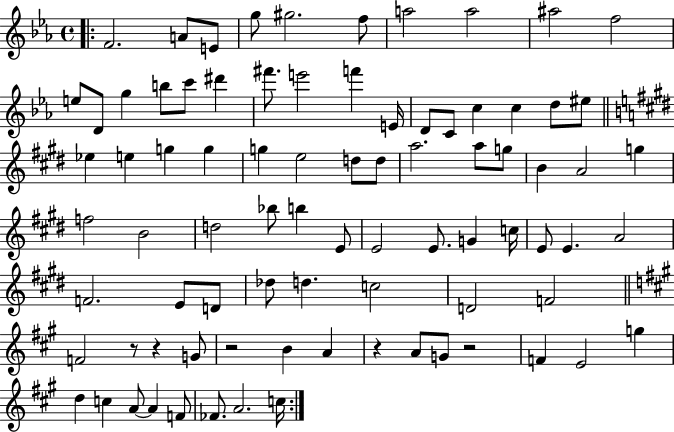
{
  \clef treble
  \time 4/4
  \defaultTimeSignature
  \key ees \major
  \repeat volta 2 { \bar ".|:" f'2. a'8 e'8 | g''8 gis''2. f''8 | a''2 a''2 | ais''2 f''2 | \break e''8 d'8 g''4 b''8 c'''8 dis'''4 | fis'''8. e'''2 f'''4 e'16 | d'8 c'8 c''4 c''4 d''8 eis''8 | \bar "||" \break \key e \major ees''4 e''4 g''4 g''4 | g''4 e''2 d''8 d''8 | a''2. a''8 g''8 | b'4 a'2 g''4 | \break f''2 b'2 | d''2 bes''8 b''4 e'8 | e'2 e'8. g'4 c''16 | e'8 e'4. a'2 | \break f'2. e'8 d'8 | des''8 d''4. c''2 | d'2 f'2 | \bar "||" \break \key a \major f'2 r8 r4 g'8 | r2 b'4 a'4 | r4 a'8 g'8 r2 | f'4 e'2 g''4 | \break d''4 c''4 a'8~ a'4 f'8 | fes'8. a'2. c''16 | }
}